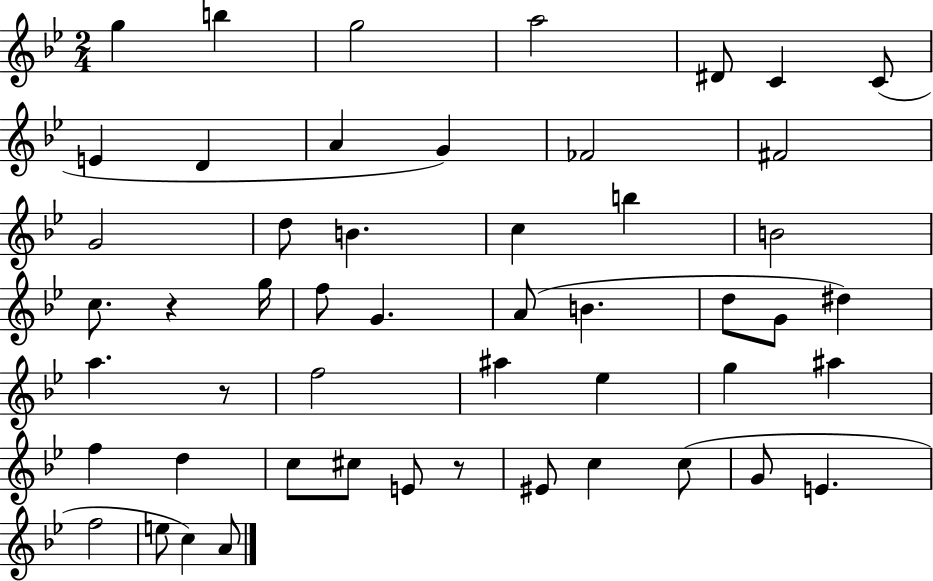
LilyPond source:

{
  \clef treble
  \numericTimeSignature
  \time 2/4
  \key bes \major
  g''4 b''4 | g''2 | a''2 | dis'8 c'4 c'8( | \break e'4 d'4 | a'4 g'4) | fes'2 | fis'2 | \break g'2 | d''8 b'4. | c''4 b''4 | b'2 | \break c''8. r4 g''16 | f''8 g'4. | a'8( b'4. | d''8 g'8 dis''4) | \break a''4. r8 | f''2 | ais''4 ees''4 | g''4 ais''4 | \break f''4 d''4 | c''8 cis''8 e'8 r8 | eis'8 c''4 c''8( | g'8 e'4. | \break f''2 | e''8 c''4) a'8 | \bar "|."
}